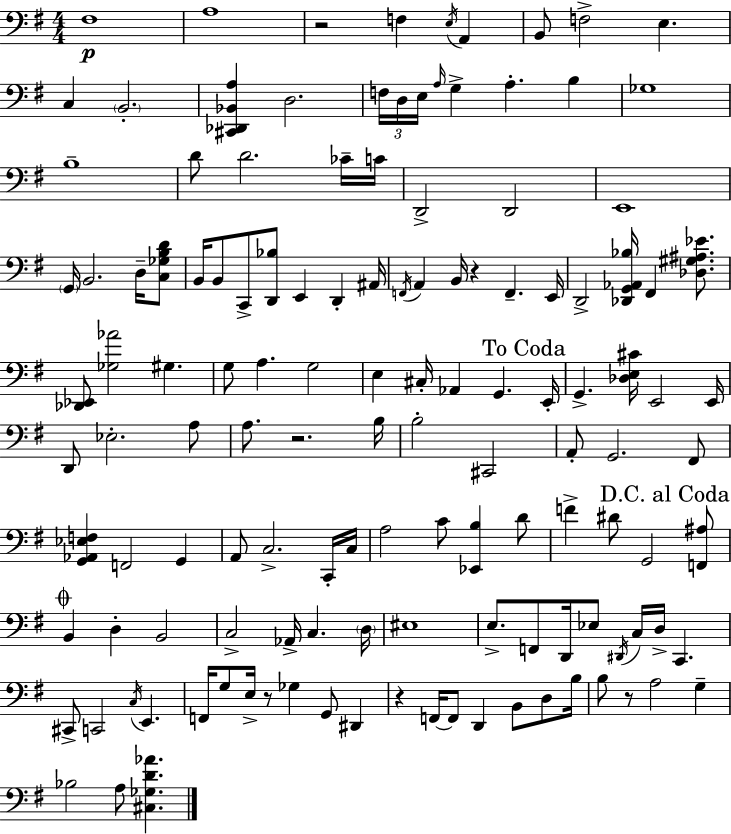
X:1
T:
M:4/4
L:1/8
K:G clef=bass
!p!F,8 | A,8 | z4 =F,2 {/E,/2} A,,2 | B,, !accent!=F,4 E,3 |
C,2 .B,,6 | [^C,,_D,,_B,,A,]2 =D,6 | (3=F,/2 D,/2 E,/2 {A,/2} !accent!G,2 .A,3 B,2 | _G,8 |
!tenuto!B,8 | D D6 !tenuto!_C/2 =C/2 | !accent!D,,4 D,,4 | E,,8 |
G,,/2 B,,6 !tenuto!D,/2 [C,_G,B,D] | B,,/2 B,, !accent!C,, [D,,_B,] E,,2 .D,,2 ^A,,/2 | {/=F,,/2} A,,2 B,,/2 z2 !tenuto!=F,,3 E,,/2 | !accent!D,,4 [_D,,G,,_A,,_B,]/2 F,,2 [_D,^G,^A,_E]3/2 |
[_D,,_E,,] [_G,_A]4 ^G,3 | G, A,3 G,4 | E,2 .^C,/2 _A,,2 G,,3 .E,,/2 "^To Coda"| !accent!G,,3 [_D,E,^C]/2 E,,4 E,,/2 |
D,, ._E,6 A, | A,3/2 z6 B,/2 | .B,4 ^C,,4 | .A,, G,,6 F,, |
[G,,_A,,_E,=F,]2 =F,,4 G,,2 | A,, !accent!C,6 .C,,/2 C,/2 | A,4 C [_E,,B,]2 D | !accent!=F2 ^D G,,4 [=F,,^A,] "^D.C. al Coda"|
!coda!B,,2 .D,2 B,,4 | !accent!C,4 !accent!_A,,/2 C,3 D,/2 | ^E,8 | !accent!E,3/2 =F,, D,,/2 _E, {/^D,,/2} C,/2 !accent!=D,/2 C,,3 |
!accent!^C,, =C,,4 {/=C,/2} E,,3 | =F,,/2 G, !accent!E,/2 z _G,2 =G,, ^D,,2 | z2 =F,,/2- =F,, D,,2 B,, D, B,/2 | B, z A,4 !tenuto!G,2 |
_B,4 A, [^C,_G,D_A]3 |]